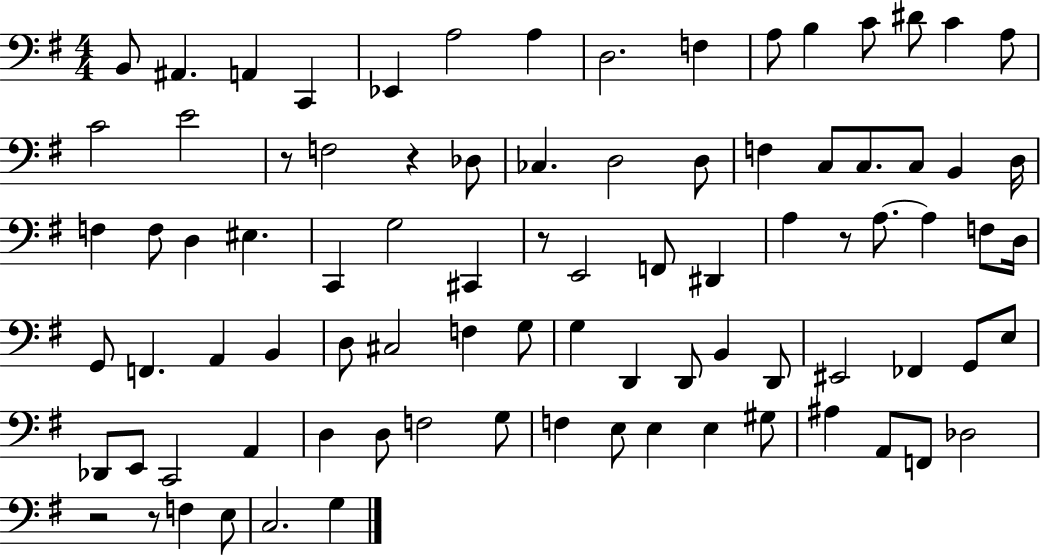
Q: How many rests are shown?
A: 6